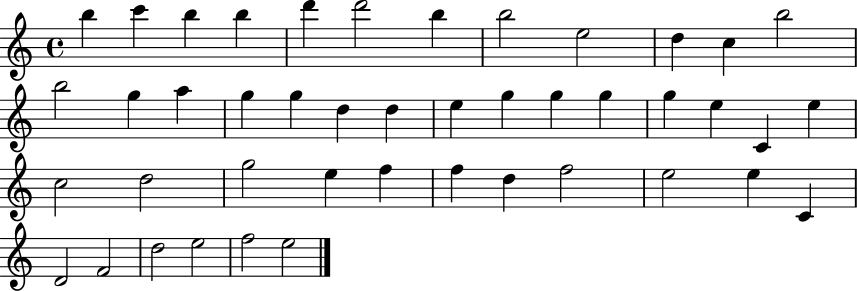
{
  \clef treble
  \time 4/4
  \defaultTimeSignature
  \key c \major
  b''4 c'''4 b''4 b''4 | d'''4 d'''2 b''4 | b''2 e''2 | d''4 c''4 b''2 | \break b''2 g''4 a''4 | g''4 g''4 d''4 d''4 | e''4 g''4 g''4 g''4 | g''4 e''4 c'4 e''4 | \break c''2 d''2 | g''2 e''4 f''4 | f''4 d''4 f''2 | e''2 e''4 c'4 | \break d'2 f'2 | d''2 e''2 | f''2 e''2 | \bar "|."
}